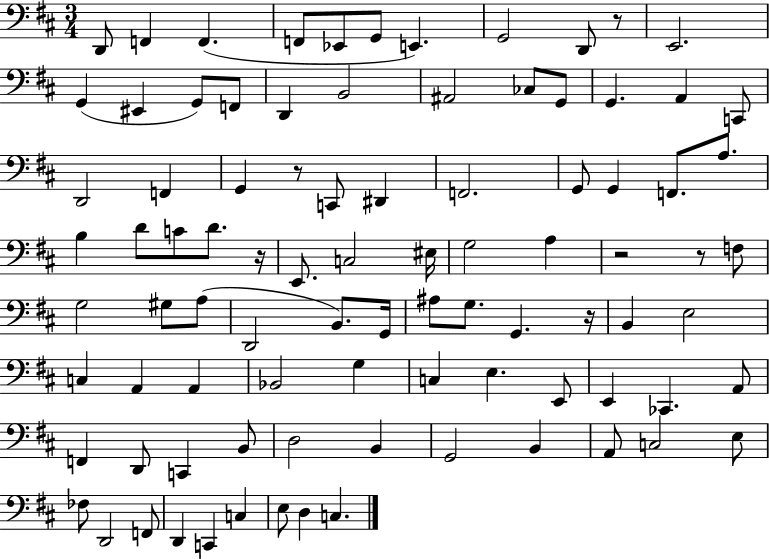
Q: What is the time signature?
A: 3/4